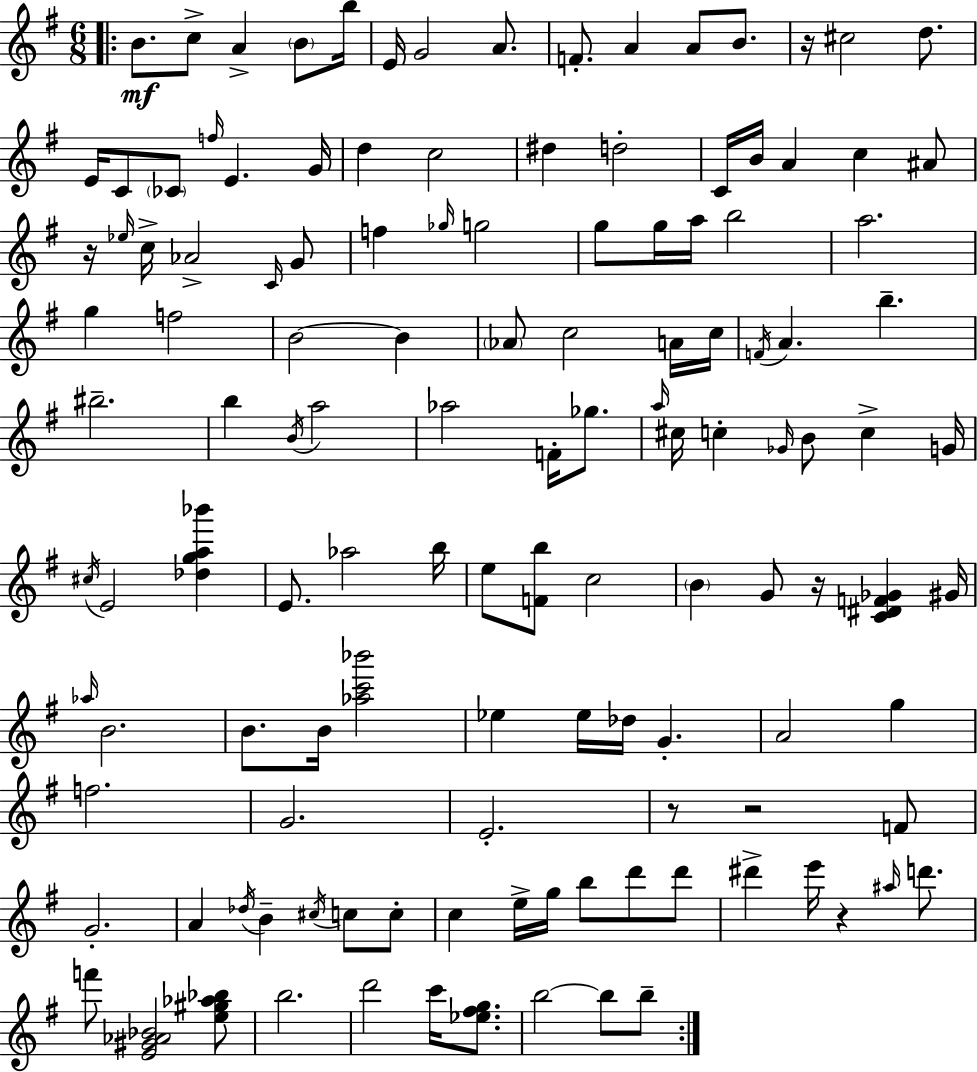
X:1
T:
M:6/8
L:1/8
K:Em
|: !mf!B3/2 !accent!c !accent!A2 B b/2 | E/2 G4 A3/2 | .=F3/2 A2 A B3/2 | z/2 ^c4 d3/2 |
E/2 C _C {=f/2} E3 G/2 | d2 c4 | ^d2 .=d4 | C/2 B/2 A2 c2 ^A |
z/2 {_e/2} !accent!c/2 !accent!_A4 {C/2} G | =f2 {_g/2} =g4 | g g/2 a/2 b4 | a6 |
g2 =f4 | B4- B2 | _A c4 =A/2 c/2 | {/=F/2} A3 !tenuto!b3 |
!tenuto!^b6 | b2 {/B/2} a4 | _a4 .=F/2 _g3/2 | {a/2} ^c/2 .=c2 {_G/2} B !accent!=c2 =G/2 |
{/^c/2} E4 [_dga_b']2 | E3/2 _a4 b/2 | e [=Fb] c4 | B2 G z/2 [C^D=F_G]2 ^G/2 |
{_a/2} B6 | B3/2 B/2 [_ac'_b']4 | _e2 _e/2 _d/2 .G3 | A4 g2 |
=f6 | G6 | .E6 | z z4 =F |
.G6 | A2 {/_d/2} !tenuto!B2 {/^c/2} =c .=c | c2 !accent!e/2 g/2 b d' d' | !accent!^d'2 e'/2 z2 {^a/2} =d'3/2 |
=f' [E^G_A_B]4 [e^g_a_b] | b6 | d'4 c'/2 [_efg]3/2 | b4- b !tenuto!b :|